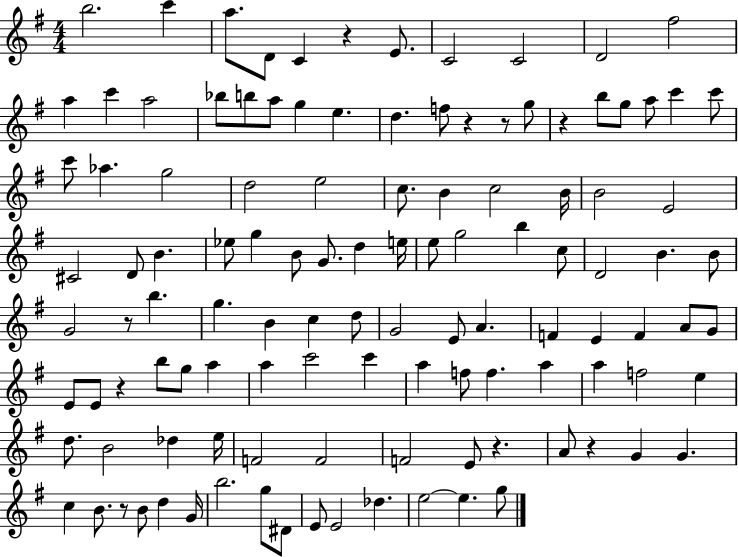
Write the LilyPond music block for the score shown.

{
  \clef treble
  \numericTimeSignature
  \time 4/4
  \key g \major
  b''2. c'''4 | a''8. d'8 c'4 r4 e'8. | c'2 c'2 | d'2 fis''2 | \break a''4 c'''4 a''2 | bes''8 b''8 a''8 g''4 e''4. | d''4. f''8 r4 r8 g''8 | r4 b''8 g''8 a''8 c'''4 c'''8 | \break c'''8 aes''4. g''2 | d''2 e''2 | c''8. b'4 c''2 b'16 | b'2 e'2 | \break cis'2 d'8 b'4. | ees''8 g''4 b'8 g'8. d''4 e''16 | e''8 g''2 b''4 c''8 | d'2 b'4. b'8 | \break g'2 r8 b''4. | g''4. b'4 c''4 d''8 | g'2 e'8 a'4. | f'4 e'4 f'4 a'8 g'8 | \break e'8 e'8 r4 b''8 g''8 a''4 | a''4 c'''2 c'''4 | a''4 f''8 f''4. a''4 | a''4 f''2 e''4 | \break d''8. b'2 des''4 e''16 | f'2 f'2 | f'2 e'8 r4. | a'8 r4 g'4 g'4. | \break c''4 b'8. r8 b'8 d''4 g'16 | b''2. g''8 dis'8 | e'8 e'2 des''4. | e''2~ e''4. g''8 | \break \bar "|."
}